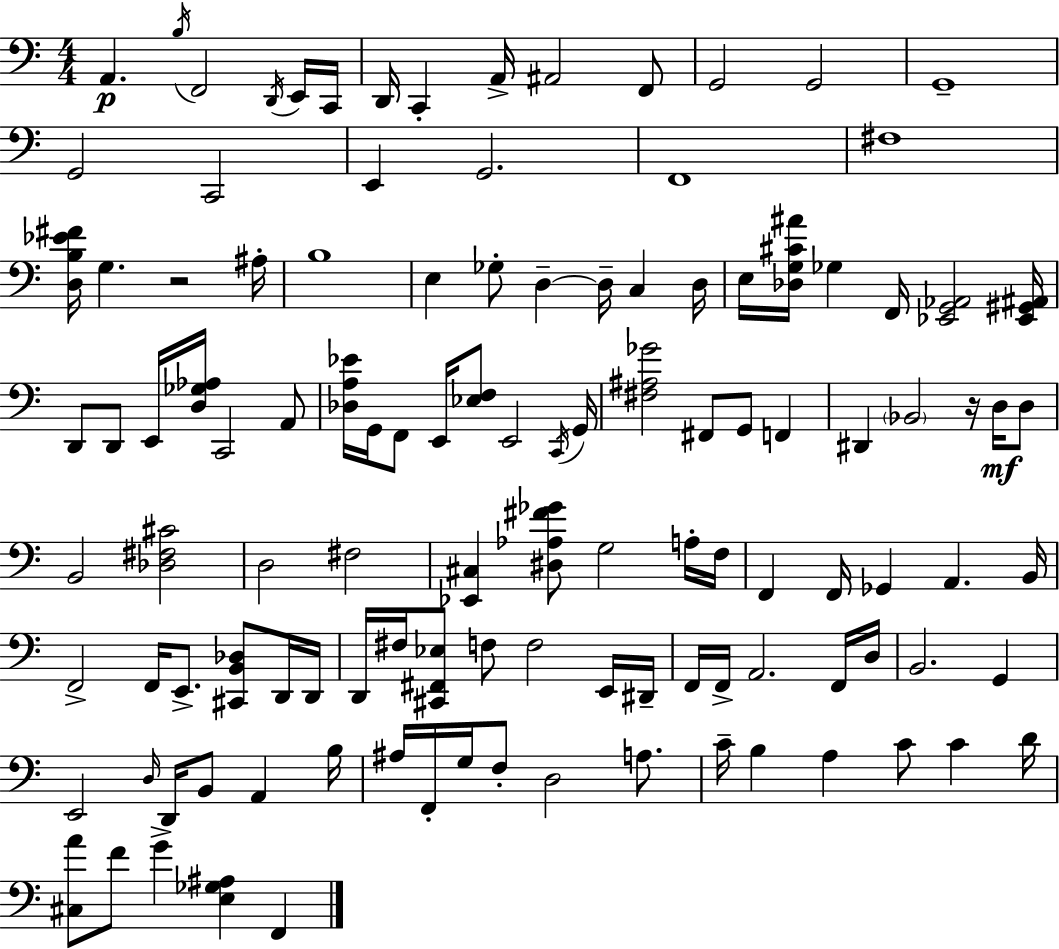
X:1
T:
M:4/4
L:1/8
K:Am clef=bass
!p!A,,3 {/B,/2} F,,4 {/D,,/2} E,,/2 C,,/2 | D,,/2 .C,,2 !accent!A,,/2 ^A,,4 F,, | G,,4 G,,4 | !tenuto!G,,8 |
G,,4 C,,4 | E,,2 G,,6 | F,,8 | ^F,8 |
[D,B,_E^F]/2 G,3 z4 .^A,/2 | B,8 | E,2 ._G, !tenuto!D,2- !tenuto!D,/2 C,2 D,/2 | E,/2 [_D,G,^C^A]/2 _G,2 F,,/2 [_E,,=G,,_A,,]4 [_E,,^G,,^A,,]/2 |
D,, D,, E,,/2 [D,_G,_A,]/2 C,,4 =A,, | [_D,A,_E]/2 G,,/2 F,, =E,,/2 [_E,F,] =E,,4 {/C,,/2} G,,/2 | [^F,^A,_G]4 ^F,, =G,, =F,,2 | ^D,,2 _B,,4 z/2 !mf!=D,/2 =D, |
B,,4 [_D,^F,^C]4 | D,4 ^F,4 | [_E,,^C,]2 [^D,_A,^F_G] =G,4 .=A,/2 =F,/2 | F,,2 F,,/2 _G,,2 A,,3 B,,/2 |
!accent!F,,4 F,,/2 !accent!E,,3/2 [^C,,B,,_D,] =D,,/2 =D,,/2 | D,,/2 ^F,/2 [^C,,^F,,_E,] =F, =F,4 =E,,/2 !tenuto!^D,,/2 | F,,/2 !accent!F,,/2 A,,6 F,,/2 D,/2 | B,,6 G,,2 |
E,,4 {D,/2} D,,/2 B,, A,,2 B,/2 | ^A,/2 .F,,/2 G,/2 .F, D,4 =A,3/2 | !tenuto!C/2 B,2 A,2 C C2 D/2 | [^C,A] F !accent!G2 [E,_G,^A,]2 F,,2 |]